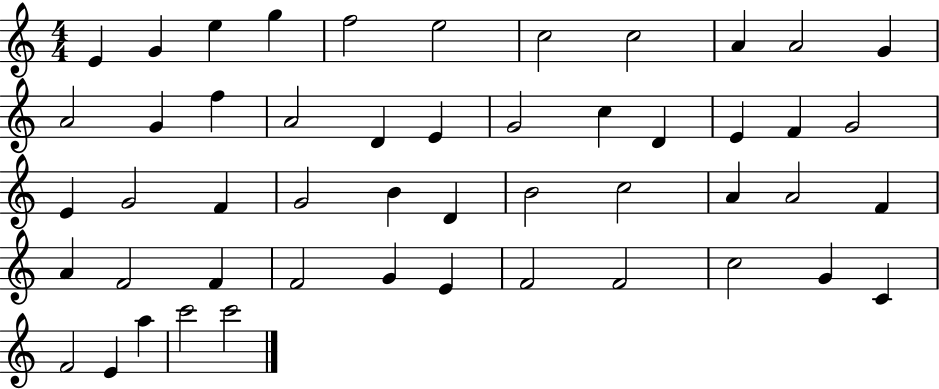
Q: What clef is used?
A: treble